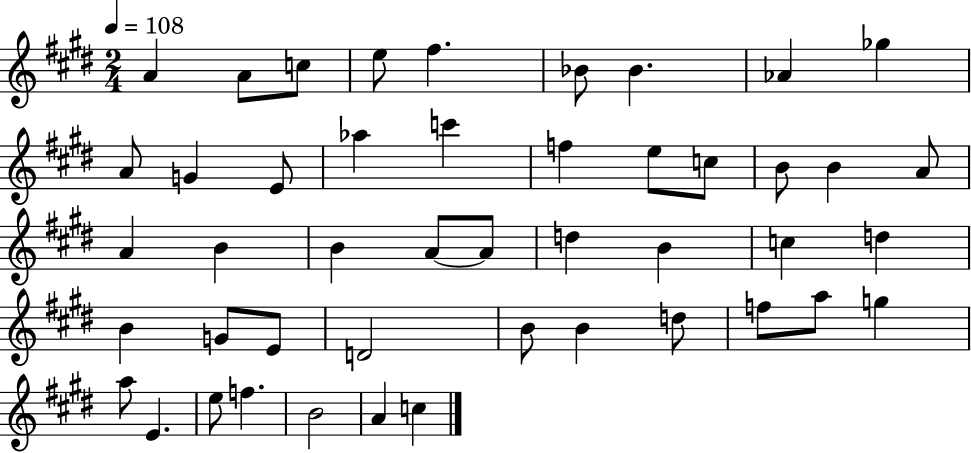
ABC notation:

X:1
T:
M:2/4
L:1/8
Q:1/4=108
K:E
A2 A =c | e f3 | _B _B3 | _A2 _g2 |
A =G2 E | _a2 =c'2 | =f2 e =c | B B2 A |
A2 B2 | B2 A- A | =d2 B2 | =c2 =d2 |
B2 =G E | =D4 | B B2 =d | =f a =g2 |
a E3 | e =f3 | B4 | A2 =c2 |]